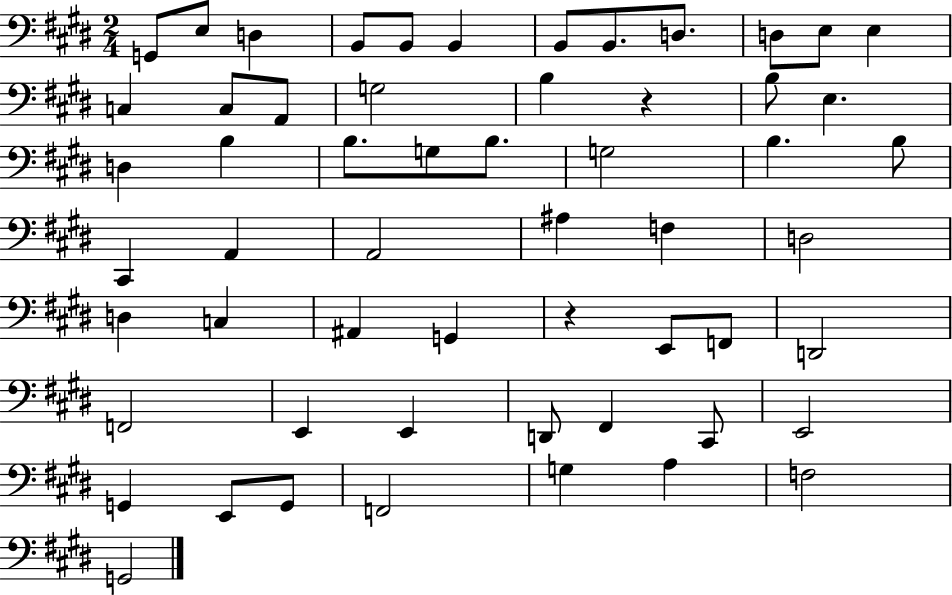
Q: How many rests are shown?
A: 2